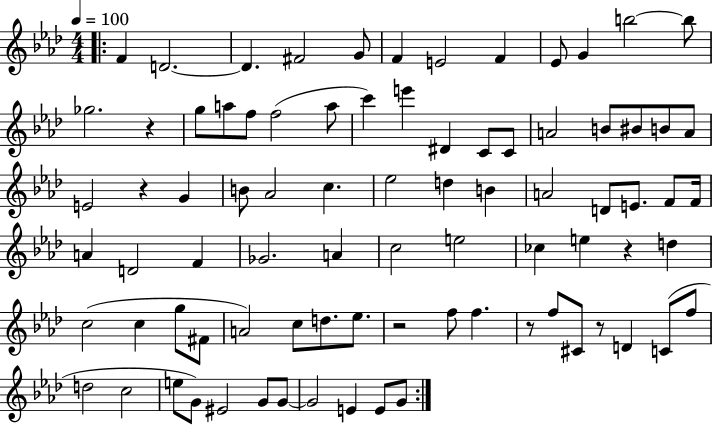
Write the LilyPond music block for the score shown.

{
  \clef treble
  \numericTimeSignature
  \time 4/4
  \key aes \major
  \tempo 4 = 100
  \repeat volta 2 { \bar ".|:" f'4 d'2.~ | d'4. fis'2 g'8 | f'4 e'2 f'4 | ees'8 g'4 b''2~ b''8 | \break ges''2. r4 | g''8 a''8 f''8 f''2( a''8 | c'''4) e'''4 dis'4 c'8 c'8 | a'2 b'8 bis'8 b'8 a'8 | \break e'2 r4 g'4 | b'8 aes'2 c''4. | ees''2 d''4 b'4 | a'2 d'8 e'8. f'8 f'16 | \break a'4 d'2 f'4 | ges'2. a'4 | c''2 e''2 | ces''4 e''4 r4 d''4 | \break c''2( c''4 g''8 fis'8 | a'2) c''8 d''8. ees''8. | r2 f''8 f''4. | r8 f''8 cis'8 r8 d'4 c'8( f''8 | \break d''2 c''2 | e''8 g'8) eis'2 g'8 g'8~ | g'2 e'4 e'8 g'8 | }
}